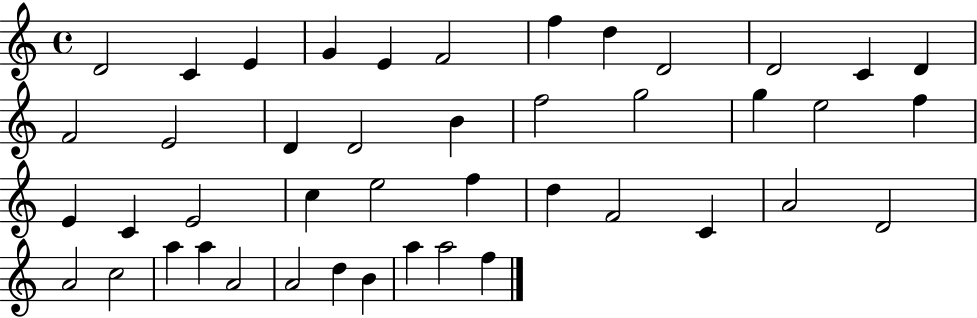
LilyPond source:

{
  \clef treble
  \time 4/4
  \defaultTimeSignature
  \key c \major
  d'2 c'4 e'4 | g'4 e'4 f'2 | f''4 d''4 d'2 | d'2 c'4 d'4 | \break f'2 e'2 | d'4 d'2 b'4 | f''2 g''2 | g''4 e''2 f''4 | \break e'4 c'4 e'2 | c''4 e''2 f''4 | d''4 f'2 c'4 | a'2 d'2 | \break a'2 c''2 | a''4 a''4 a'2 | a'2 d''4 b'4 | a''4 a''2 f''4 | \break \bar "|."
}